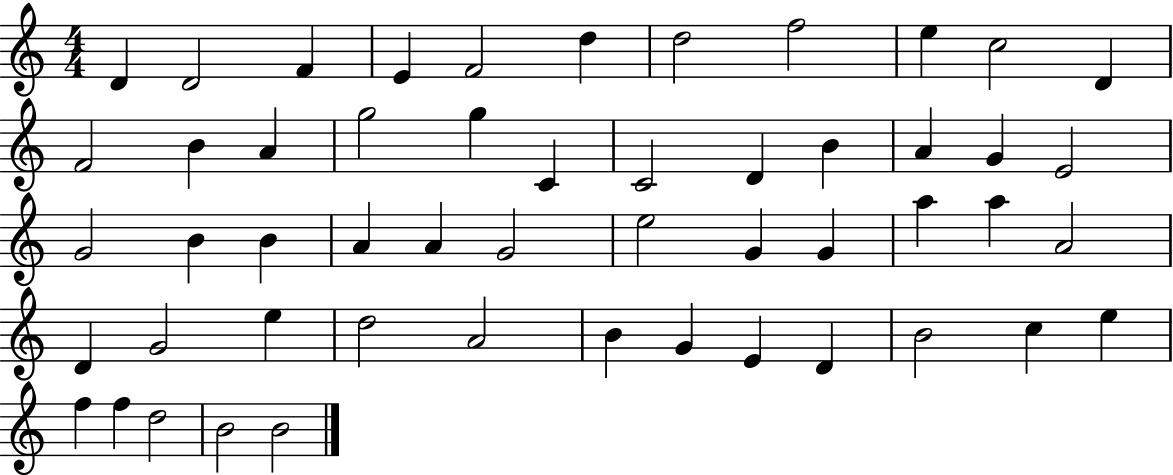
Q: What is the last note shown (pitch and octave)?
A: B4